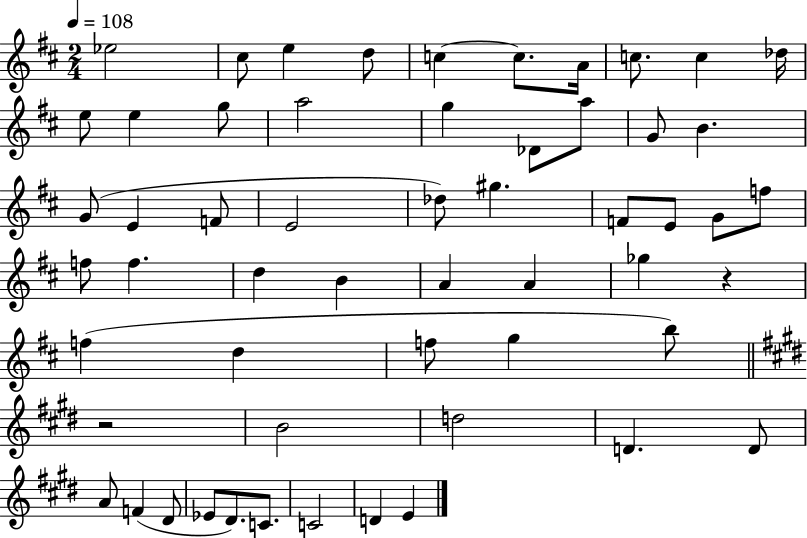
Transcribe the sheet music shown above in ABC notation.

X:1
T:
M:2/4
L:1/8
Q:1/4=108
K:D
_e4 | c e2 d | =c2- =c3/2 A/2 | =c3/2 =c2 _d/2 |
e e2 g | a4 | g2 _D a | G B3 |
(G E2 =F | E4 | _d) ^g3 | =F E G =f |
=f =f3 | d2 B2 | A2 A2 | _g2 z2 |
(=f2 d2 | =f g2 b) ||
K:E
z4 | B4 | =d4 | =D3 =D |
A (=F2 D | _E D3/2) =C3/2 | =C4 | =D2 E2 |]